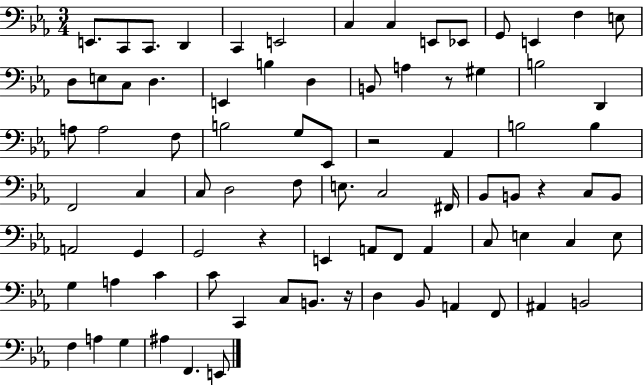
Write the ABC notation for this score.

X:1
T:
M:3/4
L:1/8
K:Eb clef=bass
=E,,3/2 C,, C,,3/2 D,,2 | C,,2 =E,,4 | C,2 C,2 =E,, _E,, | G,, =E,,2 F,2 =E, |
D, =E, C, D,3 | =E,,2 =B,2 D,2 | =B,, =A,2 z ^G,2 | =B,4 D,,2 |
=A, =A,4 F, | =B,4 G, E,, | z4 A,,2 | =B,4 =B,2 |
F,,4 C,2 | C, D,4 F, | =E,3/2 C,4 ^F,,/2 | B,, =B,, z2 C, =B,, |
=A,,4 G,,2 | G,,4 z2 | =E,,2 =A,, F,, =A,,2 | C, =E,2 C,2 =E, |
G,2 =A,2 C2 | C C,,2 C, =B,,3/2 z/2 | D,2 B,, =A,,2 F,, | ^A,,2 =B,,4 |
F,2 =A,2 G,2 | ^A,2 F,,3 =E,, |]